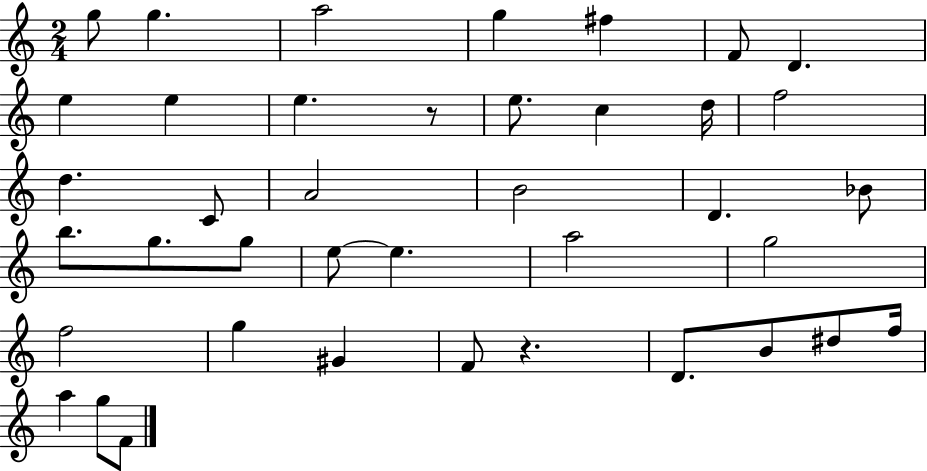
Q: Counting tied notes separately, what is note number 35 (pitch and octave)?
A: F5